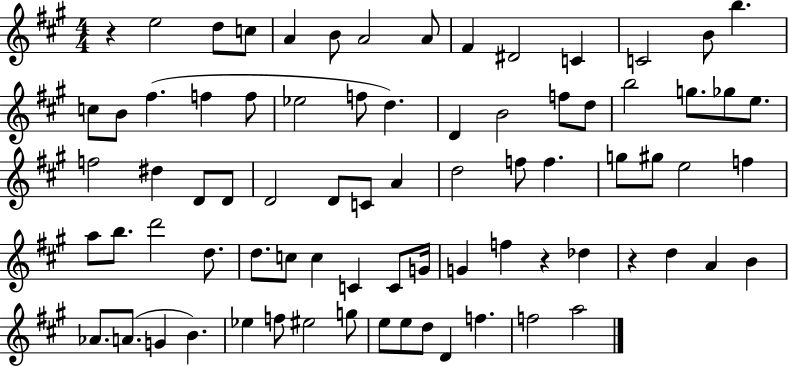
X:1
T:
M:4/4
L:1/8
K:A
z2 e4 d =c | A2 B A4 A | F2 ^D4 =C2 | =C4 B b3 |
=c B (f3 =f2 =f | _e4 =f d3) | D2 B4 =f d | b4 =g3/2 _g e3/2 |
=f4 ^d2 =D =D | D4 D =C A2 | d4 =f =f3 | =g ^g e4 =f2 |
a b3/2 d'4 d3/2 | d3/2 =c =c2 =C2 =C =G/2 | =G2 =f2 z2 _d2 | z2 d2 A2 B2 |
_A3/2 (=A3/2 =G2 B3) | _e2 =f ^e4 =g | e e d D2 =f3 | =f4 a4 |]